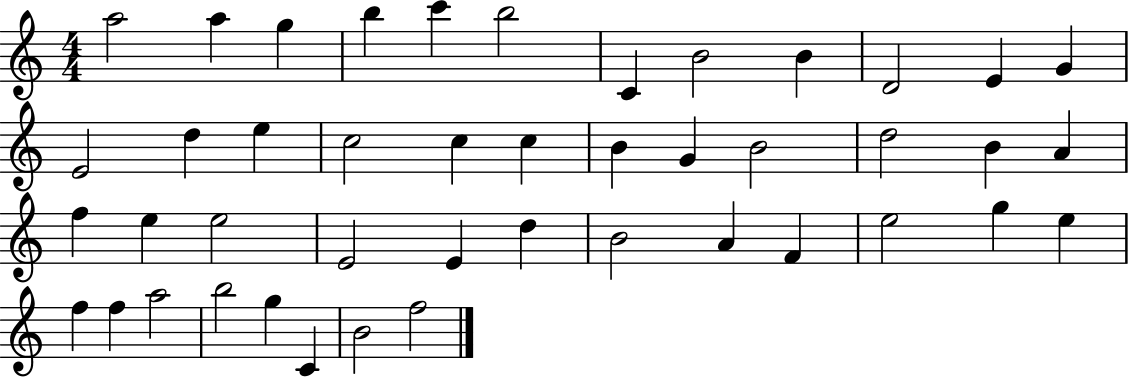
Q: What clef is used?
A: treble